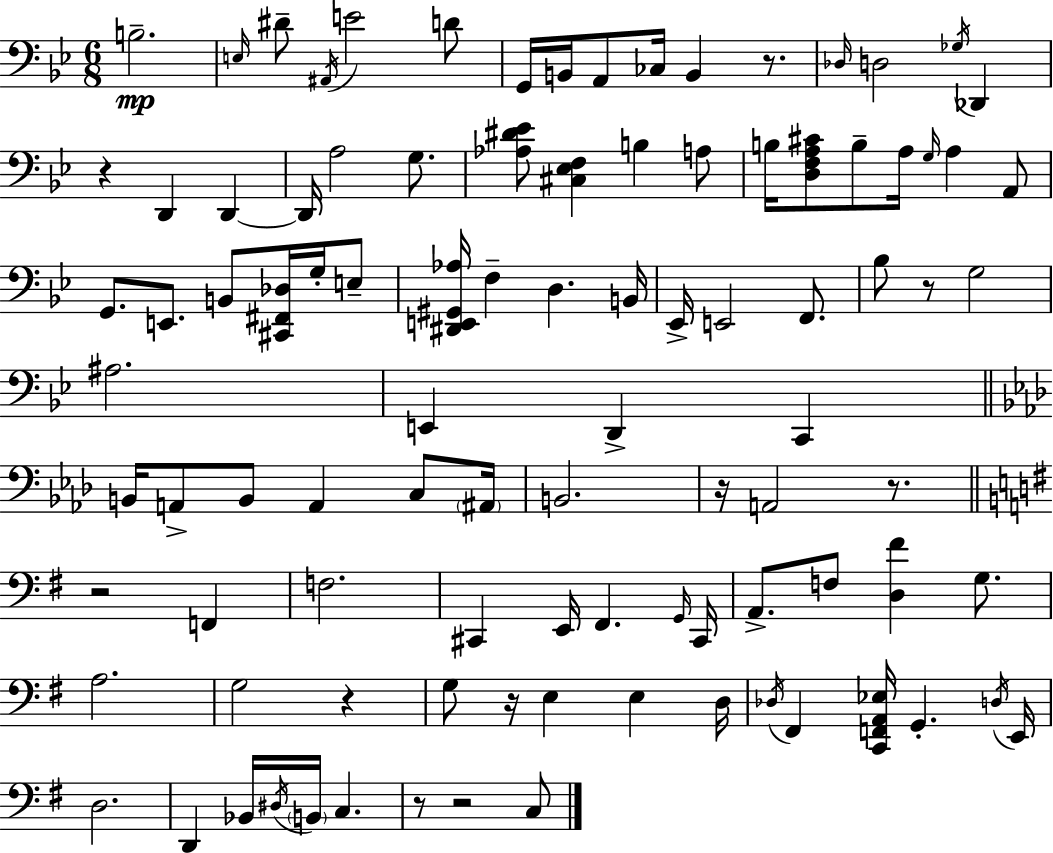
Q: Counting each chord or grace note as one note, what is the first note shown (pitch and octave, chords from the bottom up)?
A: B3